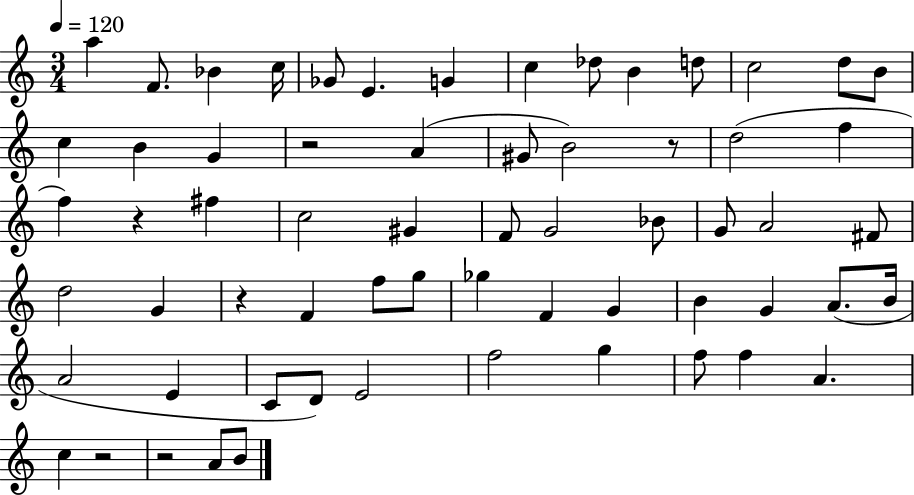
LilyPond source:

{
  \clef treble
  \numericTimeSignature
  \time 3/4
  \key c \major
  \tempo 4 = 120
  a''4 f'8. bes'4 c''16 | ges'8 e'4. g'4 | c''4 des''8 b'4 d''8 | c''2 d''8 b'8 | \break c''4 b'4 g'4 | r2 a'4( | gis'8 b'2) r8 | d''2( f''4 | \break f''4) r4 fis''4 | c''2 gis'4 | f'8 g'2 bes'8 | g'8 a'2 fis'8 | \break d''2 g'4 | r4 f'4 f''8 g''8 | ges''4 f'4 g'4 | b'4 g'4 a'8.( b'16 | \break a'2 e'4 | c'8 d'8) e'2 | f''2 g''4 | f''8 f''4 a'4. | \break c''4 r2 | r2 a'8 b'8 | \bar "|."
}